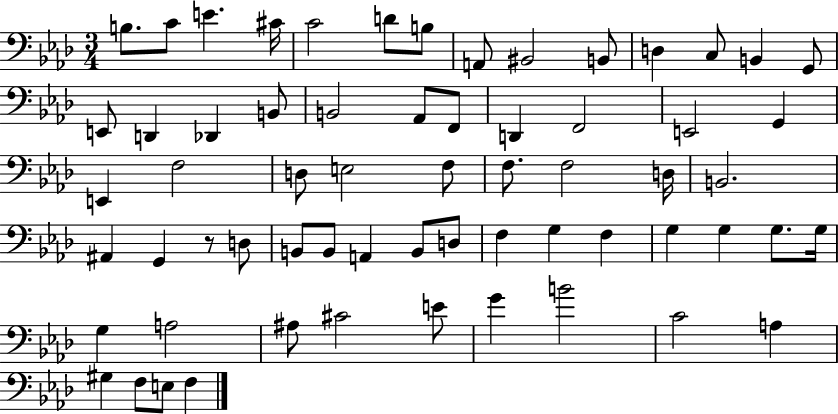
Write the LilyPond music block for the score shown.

{
  \clef bass
  \numericTimeSignature
  \time 3/4
  \key aes \major
  b8. c'8 e'4. cis'16 | c'2 d'8 b8 | a,8 bis,2 b,8 | d4 c8 b,4 g,8 | \break e,8 d,4 des,4 b,8 | b,2 aes,8 f,8 | d,4 f,2 | e,2 g,4 | \break e,4 f2 | d8 e2 f8 | f8. f2 d16 | b,2. | \break ais,4 g,4 r8 d8 | b,8 b,8 a,4 b,8 d8 | f4 g4 f4 | g4 g4 g8. g16 | \break g4 a2 | ais8 cis'2 e'8 | g'4 b'2 | c'2 a4 | \break gis4 f8 e8 f4 | \bar "|."
}